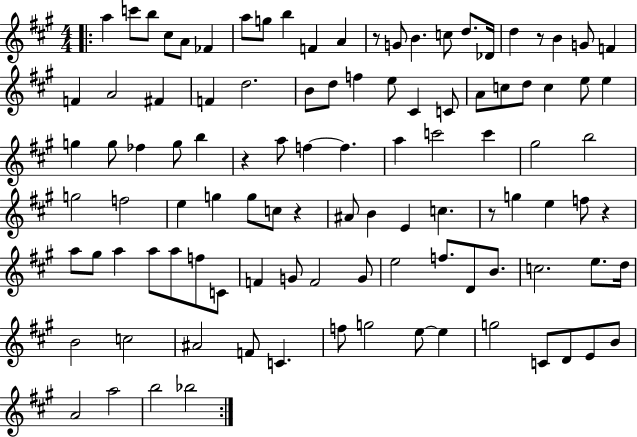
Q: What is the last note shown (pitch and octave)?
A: Bb5